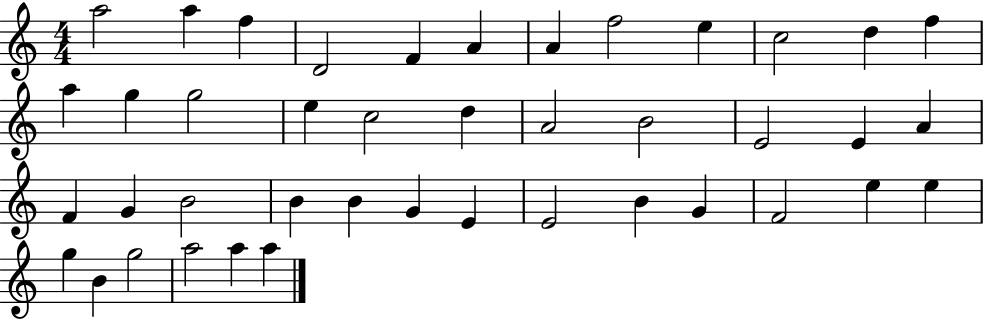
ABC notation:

X:1
T:
M:4/4
L:1/8
K:C
a4 a2 f2 | D4 F2 A2 | A2 f4 e2 | c4 d2 f2 |
a2 g2 g4 | e2 c4 d2 | A4 B4 | E4 E2 A2 |
F2 G2 B4 | B2 B2 G2 E2 | E4 B2 G2 | F4 e2 e2 |
g2 B2 g4 | a4 a2 a2 |]